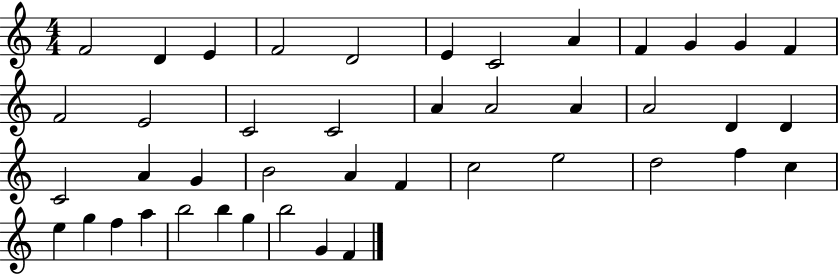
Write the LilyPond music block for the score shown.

{
  \clef treble
  \numericTimeSignature
  \time 4/4
  \key c \major
  f'2 d'4 e'4 | f'2 d'2 | e'4 c'2 a'4 | f'4 g'4 g'4 f'4 | \break f'2 e'2 | c'2 c'2 | a'4 a'2 a'4 | a'2 d'4 d'4 | \break c'2 a'4 g'4 | b'2 a'4 f'4 | c''2 e''2 | d''2 f''4 c''4 | \break e''4 g''4 f''4 a''4 | b''2 b''4 g''4 | b''2 g'4 f'4 | \bar "|."
}